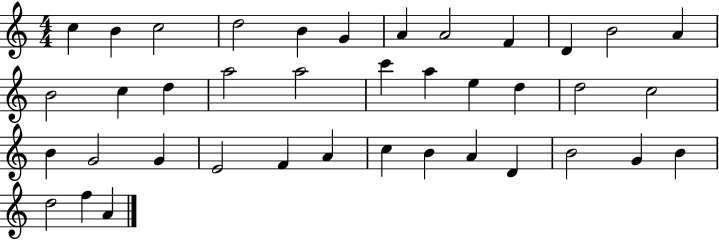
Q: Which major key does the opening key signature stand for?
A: C major